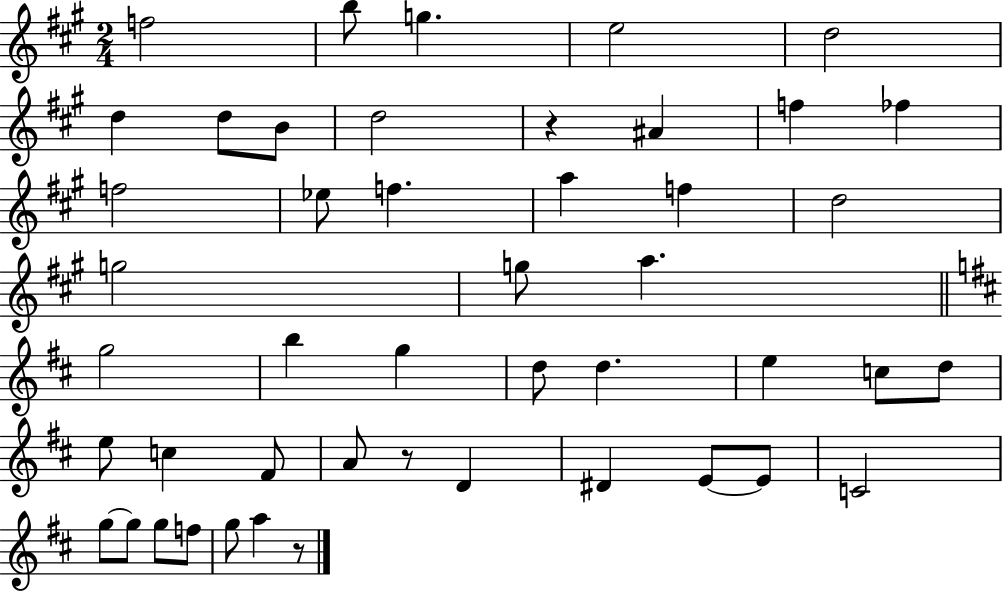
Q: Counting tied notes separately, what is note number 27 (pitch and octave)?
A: E5